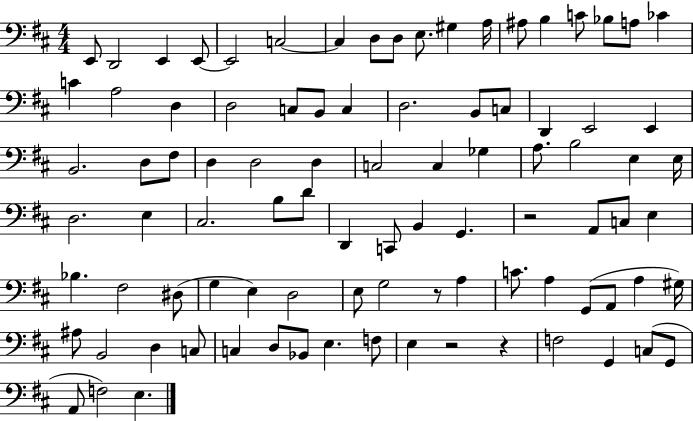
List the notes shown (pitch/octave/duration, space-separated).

E2/e D2/h E2/q E2/e E2/h C3/h C3/q D3/e D3/e E3/e. G#3/q A3/s A#3/e B3/q C4/e Bb3/e A3/e Cb4/q C4/q A3/h D3/q D3/h C3/e B2/e C3/q D3/h. B2/e C3/e D2/q E2/h E2/q B2/h. D3/e F#3/e D3/q D3/h D3/q C3/h C3/q Gb3/q A3/e. B3/h E3/q E3/s D3/h. E3/q C#3/h. B3/e D4/e D2/q C2/e B2/q G2/q. R/h A2/e C3/e E3/q Bb3/q. F#3/h D#3/e G3/q E3/q D3/h E3/e G3/h R/e A3/q C4/e. A3/q G2/e A2/e A3/q G#3/s A#3/e B2/h D3/q C3/e C3/q D3/e Bb2/e E3/q. F3/e E3/q R/h R/q F3/h G2/q C3/e G2/e A2/e F3/h E3/q.